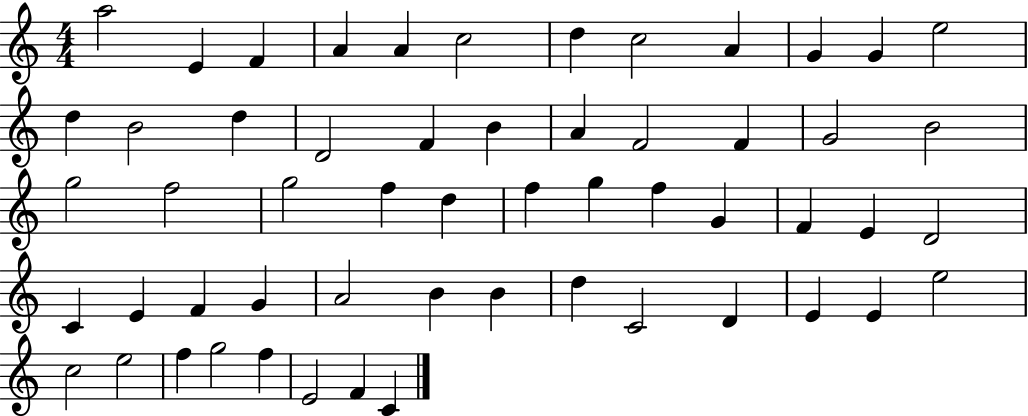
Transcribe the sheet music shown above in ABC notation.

X:1
T:
M:4/4
L:1/8
K:C
a4 E2 F2 | A2 A2 c4 | d2 c4 A2 | G2 G2 e4 |
d2 B4 d2 | D4 F2 B2 | A2 F4 F2 | G4 B4 |
g4 f4 | g4 f2 d2 | f2 g2 f2 G2 | F2 E2 D4 |
C2 E2 F2 G2 | A4 B2 B2 | d2 C4 D2 | E2 E2 e4 |
c4 e4 | f2 g4 f2 | E4 F2 C2 |]